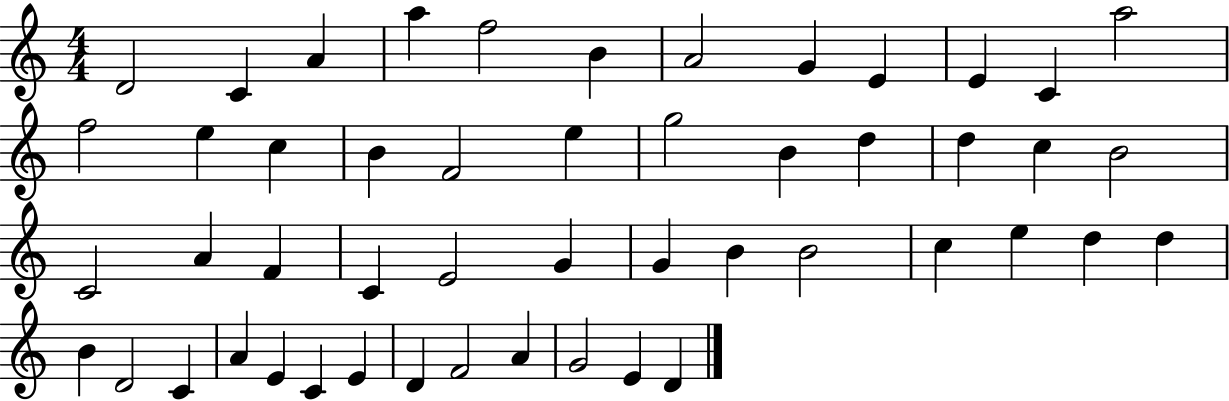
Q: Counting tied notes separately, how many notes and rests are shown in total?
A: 50